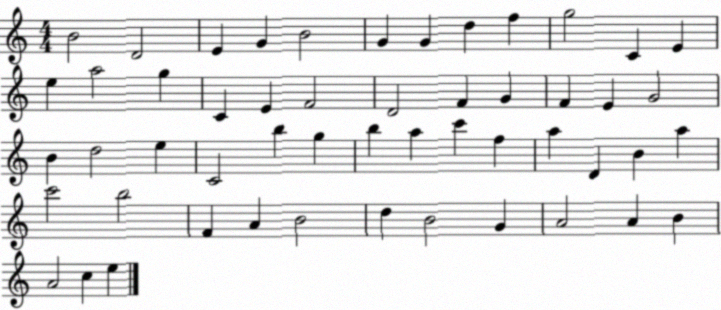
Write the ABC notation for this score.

X:1
T:
M:4/4
L:1/8
K:C
B4 D4 | E2 G2 B4 | G2 G2 d2 f2 | g4 C2 E2 |
e2 a4 g2 | C2 E2 F4 | D4 F2 G2 | F2 E2 G4 |
B2 d4 e2 | C4 b2 g2 | b2 a2 c'2 f2 | a2 D2 B2 a2 |
c'4 b4 | F2 A2 B4 | d2 B4 G2 | A4 A2 B2 |
A4 c2 e2 |]